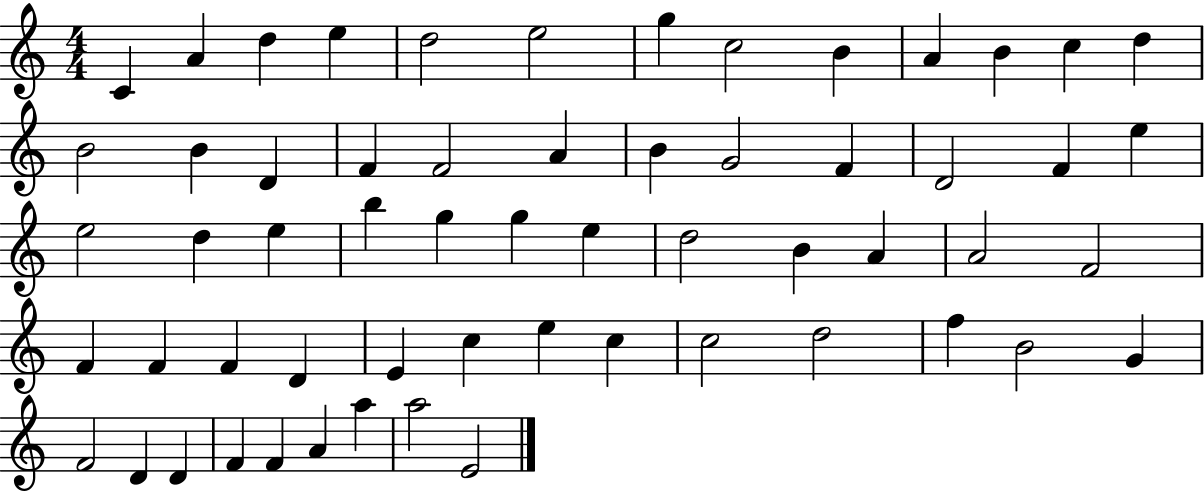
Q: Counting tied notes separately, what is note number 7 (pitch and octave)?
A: G5